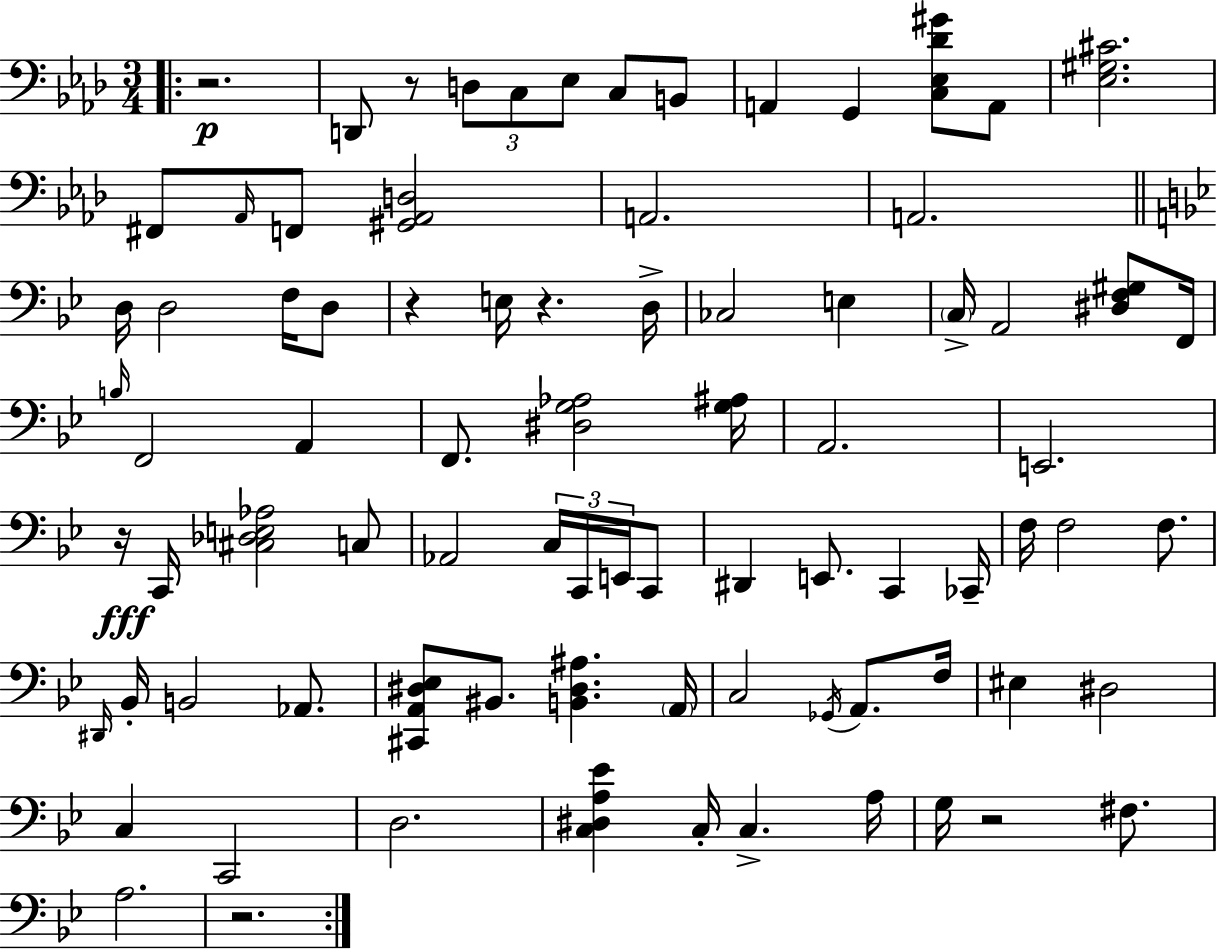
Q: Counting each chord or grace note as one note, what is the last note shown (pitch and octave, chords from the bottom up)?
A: A3